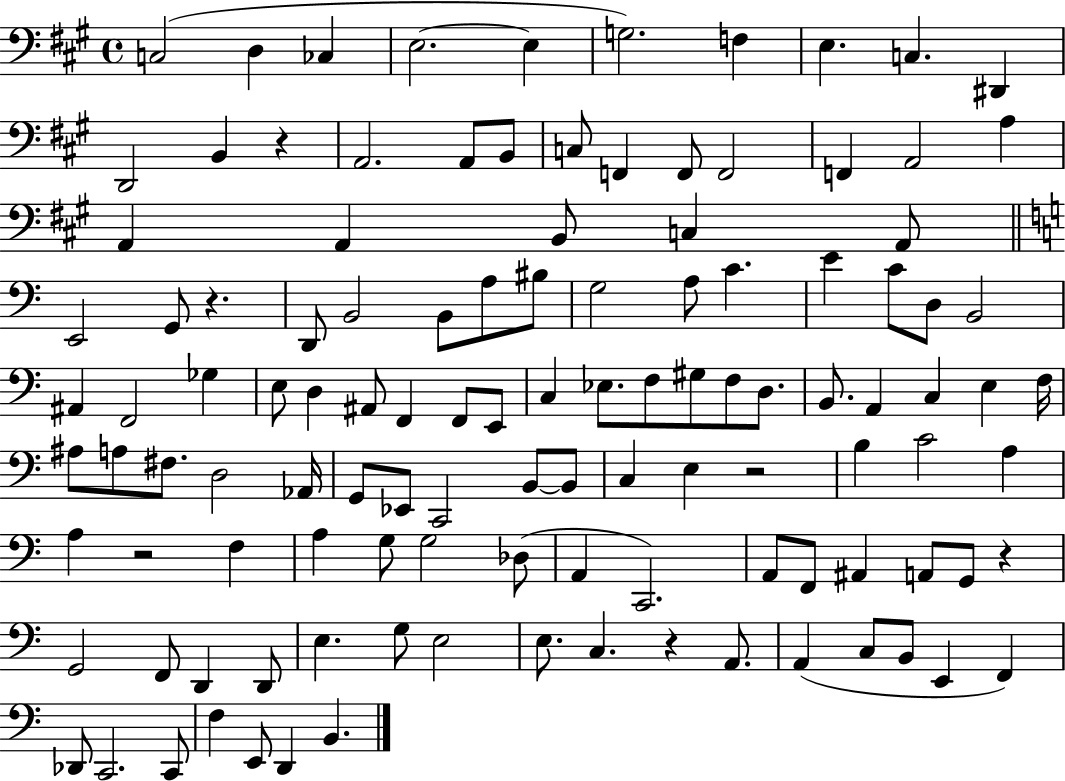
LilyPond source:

{
  \clef bass
  \time 4/4
  \defaultTimeSignature
  \key a \major
  c2( d4 ces4 | e2.~ e4 | g2.) f4 | e4. c4. dis,4 | \break d,2 b,4 r4 | a,2. a,8 b,8 | c8 f,4 f,8 f,2 | f,4 a,2 a4 | \break a,4 a,4 b,8 c4 a,8 | \bar "||" \break \key a \minor e,2 g,8 r4. | d,8 b,2 b,8 a8 bis8 | g2 a8 c'4. | e'4 c'8 d8 b,2 | \break ais,4 f,2 ges4 | e8 d4 ais,8 f,4 f,8 e,8 | c4 ees8. f8 gis8 f8 d8. | b,8. a,4 c4 e4 f16 | \break ais8 a8 fis8. d2 aes,16 | g,8 ees,8 c,2 b,8~ b,8 | c4 e4 r2 | b4 c'2 a4 | \break a4 r2 f4 | a4 g8 g2 des8( | a,4 c,2.) | a,8 f,8 ais,4 a,8 g,8 r4 | \break g,2 f,8 d,4 d,8 | e4. g8 e2 | e8. c4. r4 a,8. | a,4( c8 b,8 e,4 f,4) | \break des,8 c,2. c,8 | f4 e,8 d,4 b,4. | \bar "|."
}